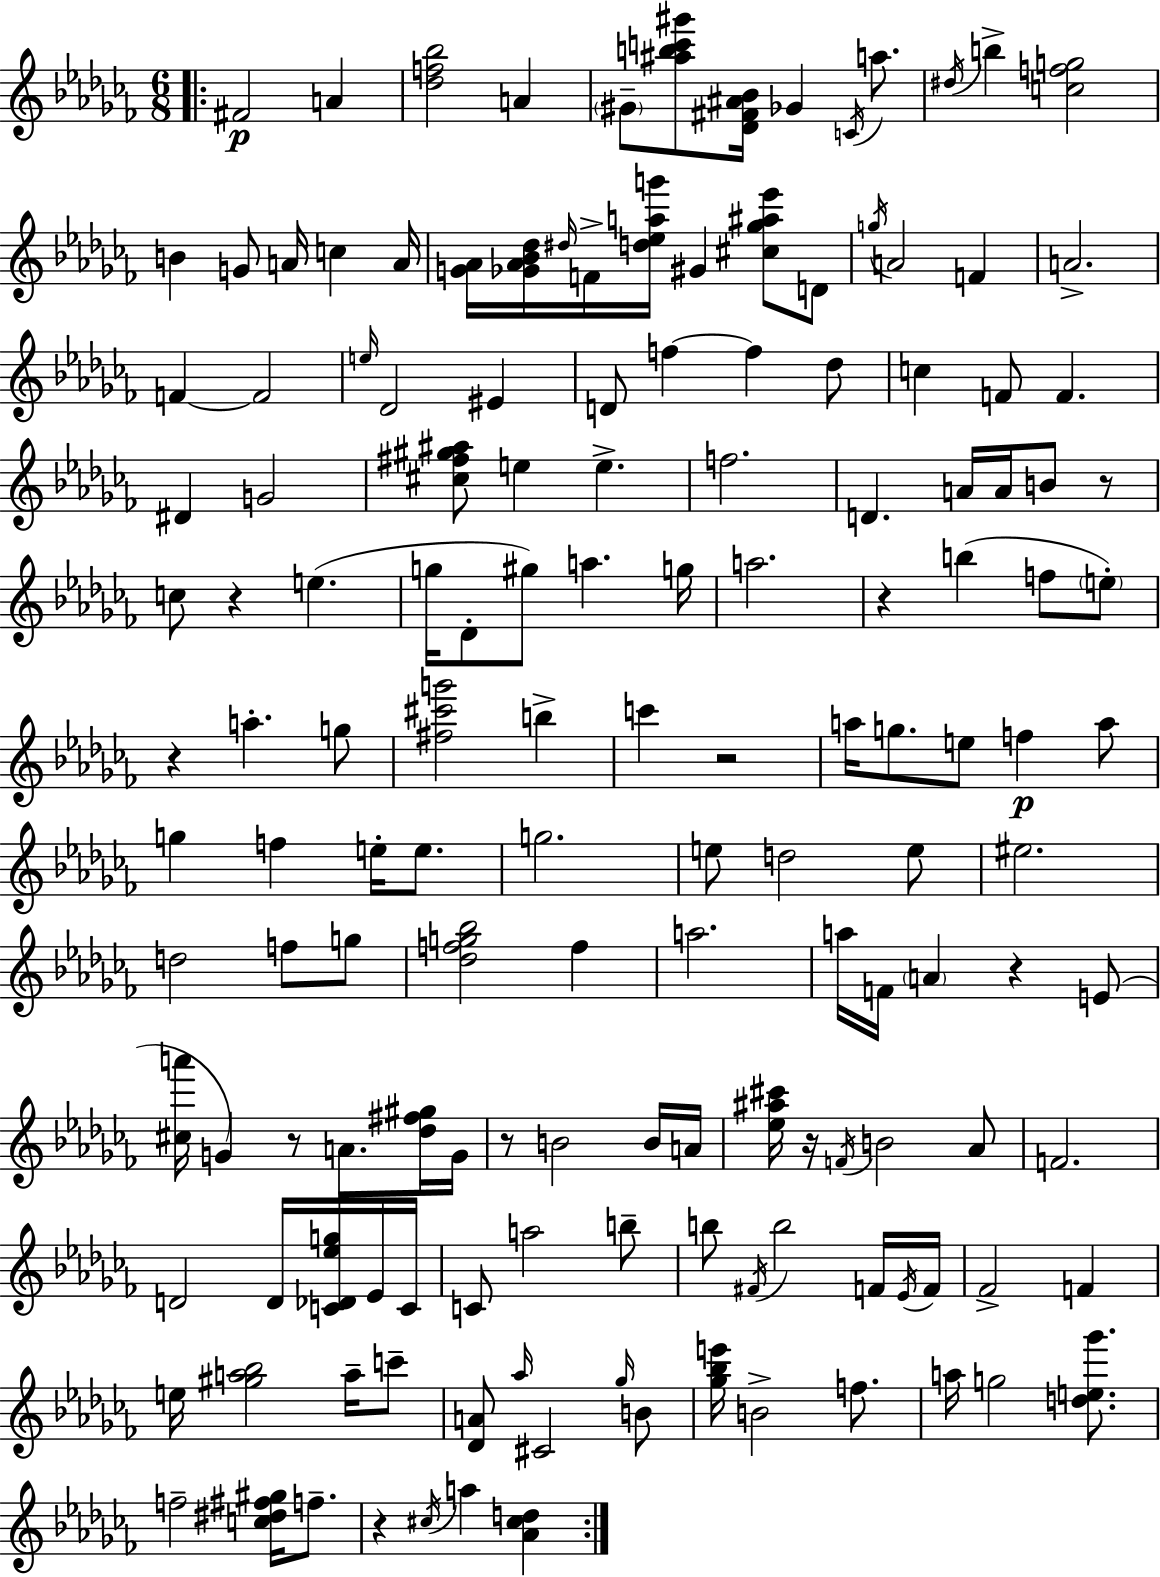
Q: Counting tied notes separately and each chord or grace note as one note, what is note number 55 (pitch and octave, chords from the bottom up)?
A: G5